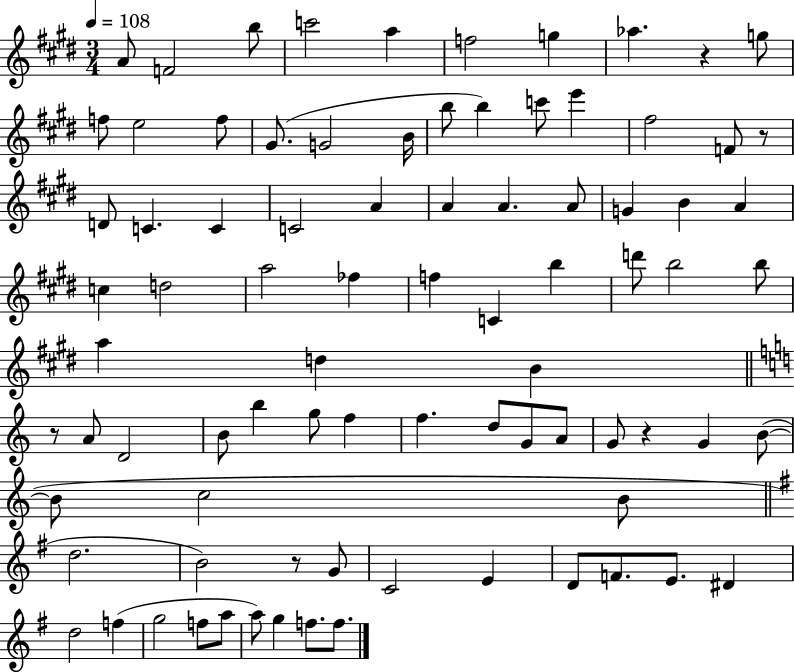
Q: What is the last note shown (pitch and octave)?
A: F5